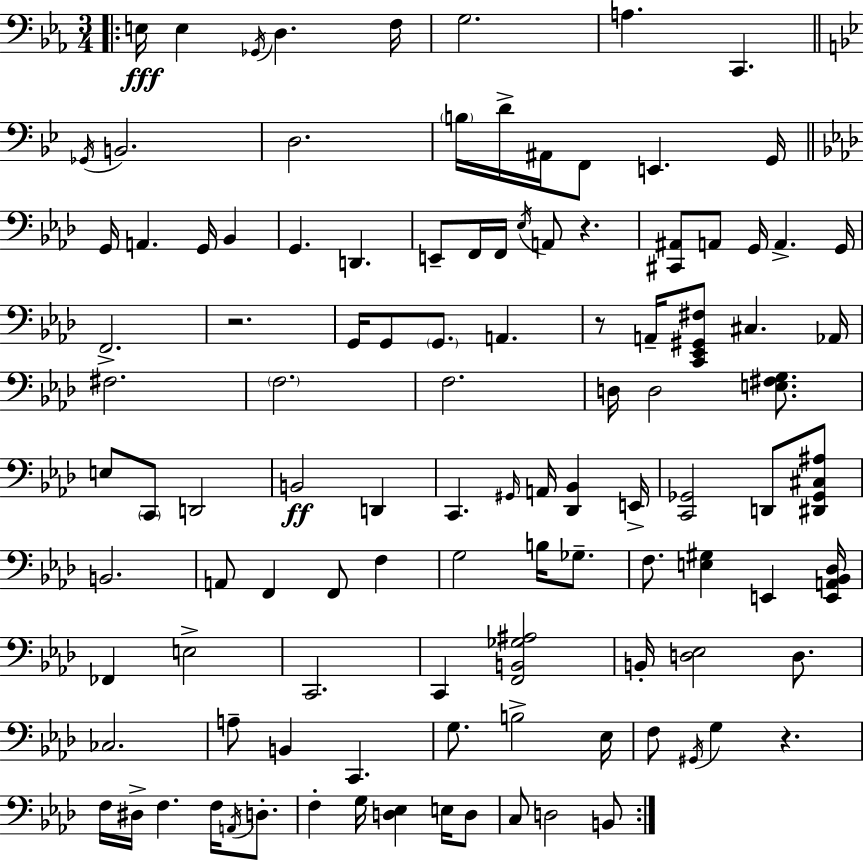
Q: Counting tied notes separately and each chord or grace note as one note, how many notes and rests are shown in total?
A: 109